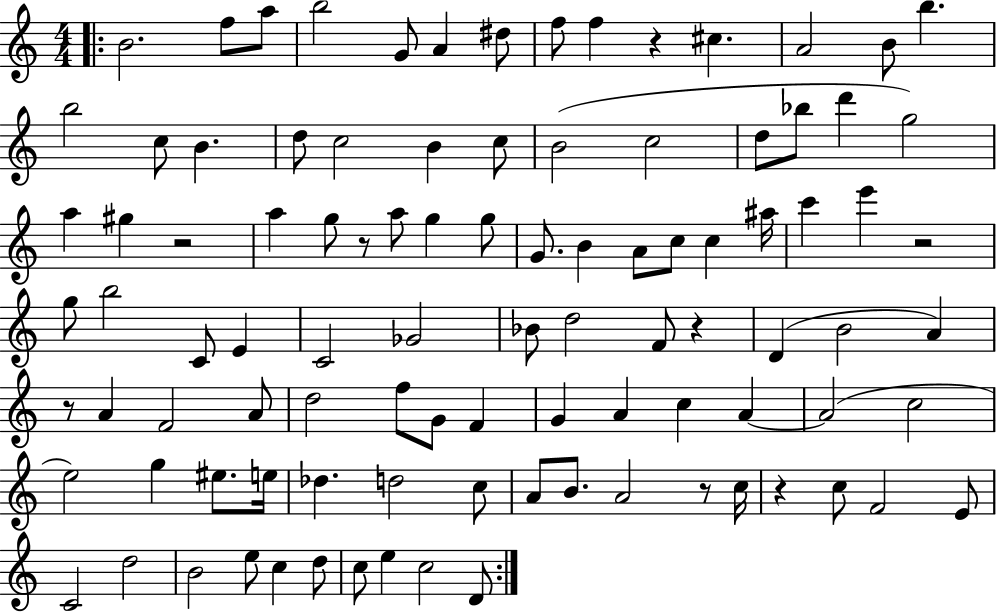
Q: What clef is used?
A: treble